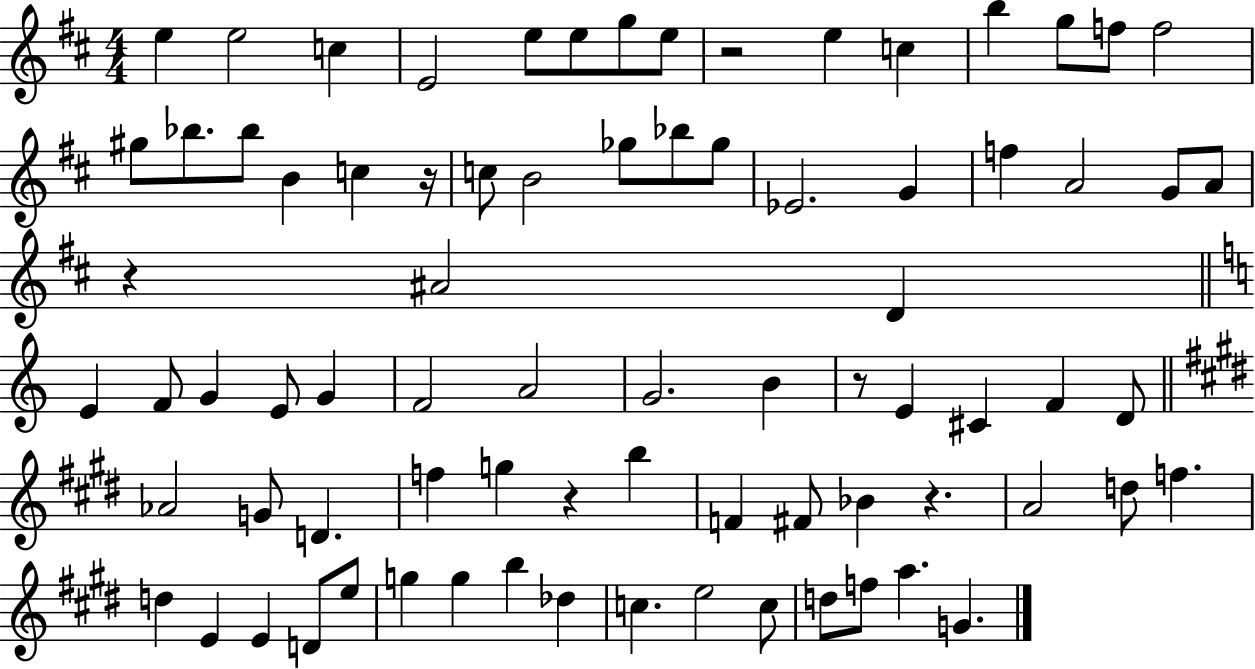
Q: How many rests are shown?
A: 6